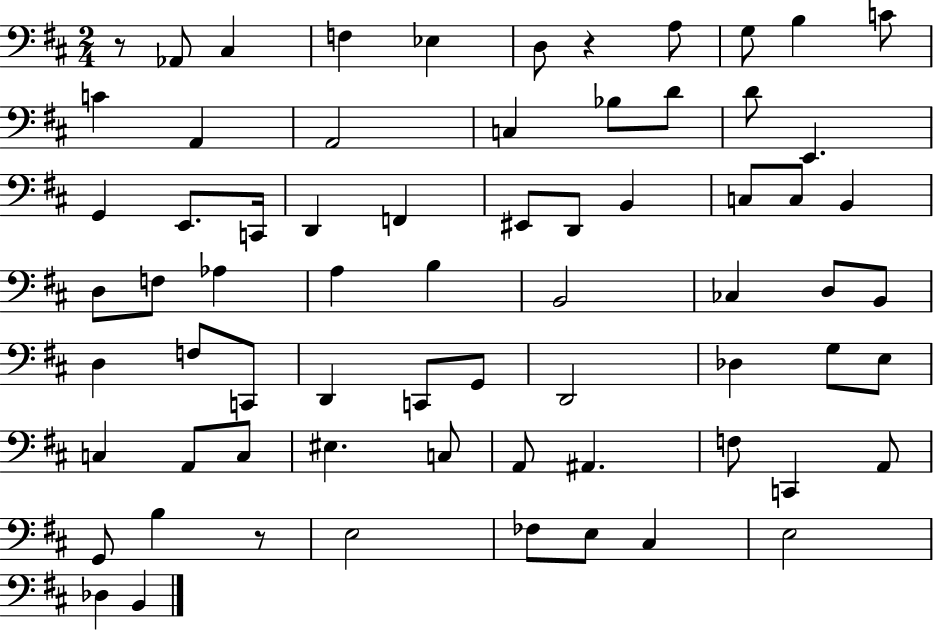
X:1
T:
M:2/4
L:1/8
K:D clef=bass
z _A,, C,2 | =F,2 _E,2 | D, z2 A, | G, B,2 =C |
=C2 A,,2 | A,,4 | =C,2 _B, D | D E,,3 |
G,,2 E,,3/2 =C,,/2 | D,,2 =F,,2 | ^E,, D,, B,,2 | =C, =C, B,,2 |
D, =F, _A,2 | A,2 B,2 | B,,4 | _C,2 D, B,, |
D,2 =F, =C,, | D,,2 =C,, G,, | D,,4 | _D,2 G, E, |
=C,2 A,, =C, | ^E,3 =C, | A,, ^A,,3 | =F, =C,,2 A,, |
G,, B,2 z | E,4 | _F, E, C,2 | E,4 |
_D,2 B,,2 |]